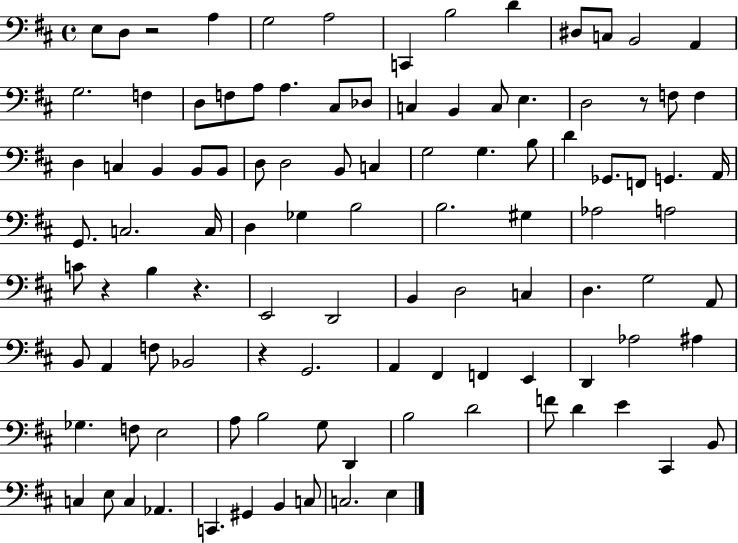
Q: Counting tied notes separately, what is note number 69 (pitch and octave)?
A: G2